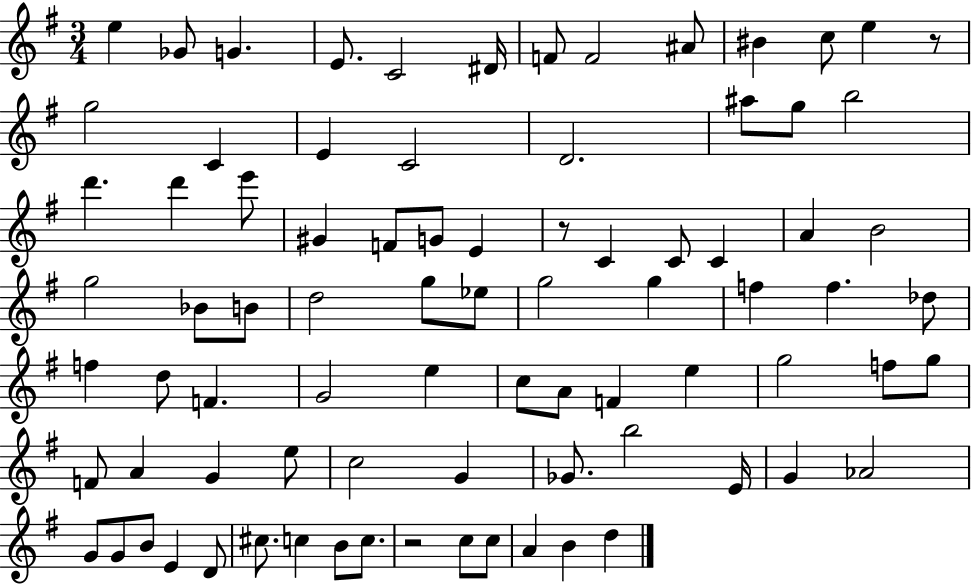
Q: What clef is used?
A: treble